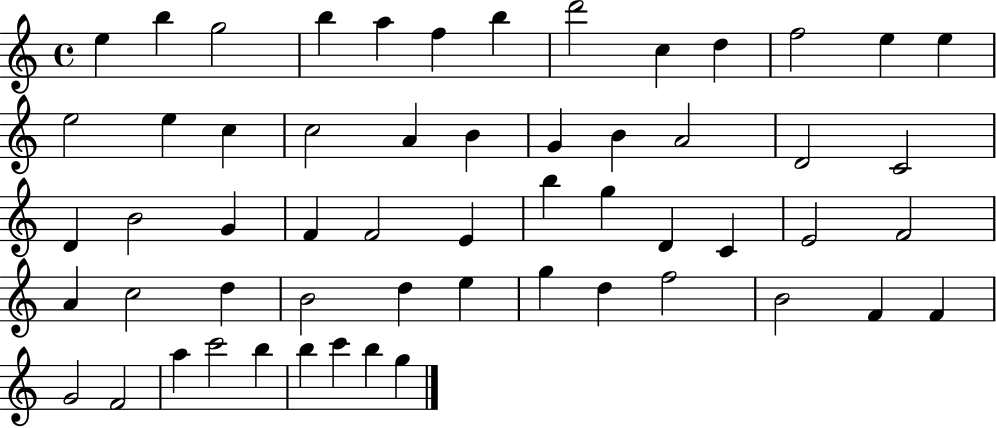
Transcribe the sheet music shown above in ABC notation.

X:1
T:
M:C
L:1/8
K:C
e2 b2 g4 | b2 a2 f2 b2 | d'4 c2 d2 | f4 e2 e2 |
e4 e2 c2 | c4 A2 B2 | G2 B2 A4 | D4 C4 |
D2 B4 G2 | F2 F4 E2 | b2 g2 D2 C2 | E4 F4 |
A2 c4 d2 | B4 d2 e2 | g2 d2 f4 | B4 F2 F2 |
G4 F4 | a2 c'4 b2 | b2 c'2 b2 g2 |]